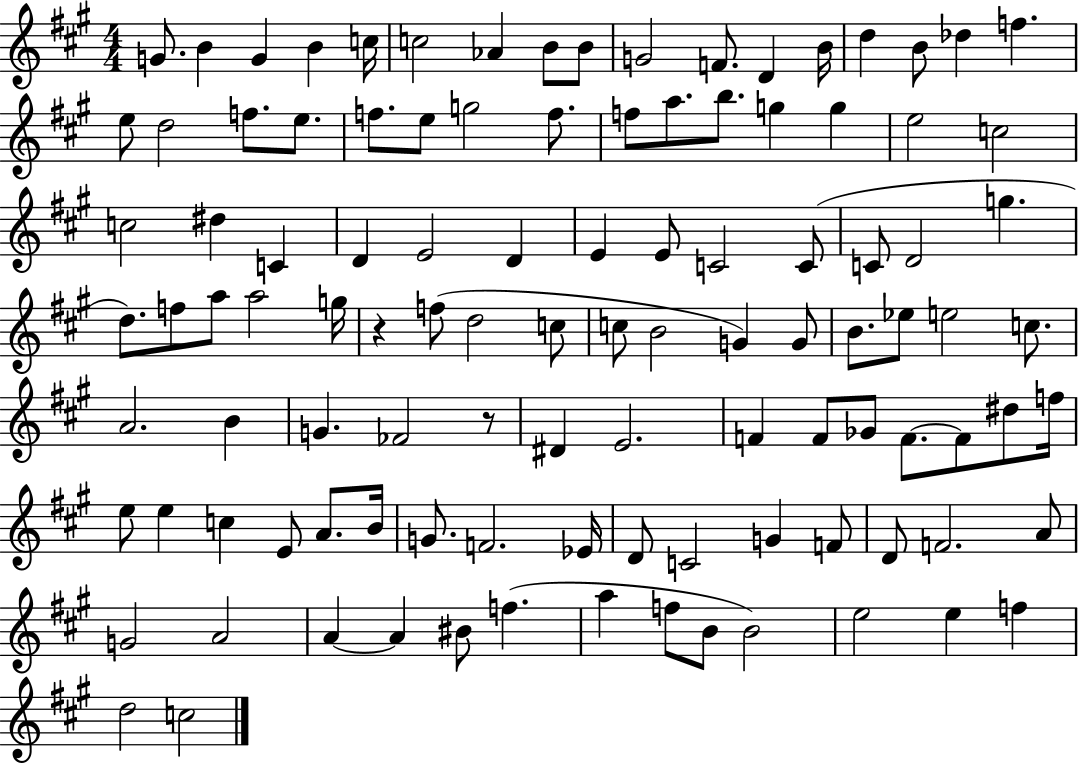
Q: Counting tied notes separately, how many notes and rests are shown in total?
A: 107